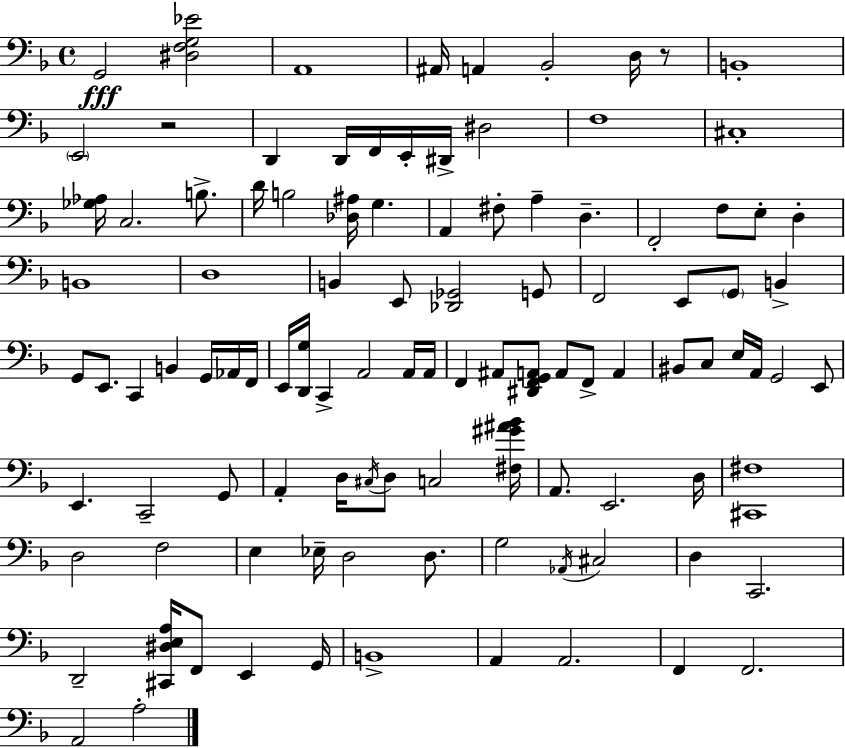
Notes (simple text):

G2/h [D#3,F3,G3,Eb4]/h A2/w A#2/s A2/q Bb2/h D3/s R/e B2/w E2/h R/h D2/q D2/s F2/s E2/s D#2/s D#3/h F3/w C#3/w [Gb3,Ab3]/s C3/h. B3/e. D4/s B3/h [Db3,A#3]/s G3/q. A2/q F#3/e A3/q D3/q. F2/h F3/e E3/e D3/q B2/w D3/w B2/q E2/e [Db2,Gb2]/h G2/e F2/h E2/e G2/e B2/q G2/e E2/e. C2/q B2/q G2/s Ab2/s F2/s E2/s [D2,G3]/s C2/q A2/h A2/s A2/s F2/q A#2/e [D#2,F2,G2,A2]/e A2/e F2/e A2/q B#2/e C3/e E3/s A2/s G2/h E2/e E2/q. C2/h G2/e A2/q D3/s {C#3/s} D3/e C3/h [F#3,G#4,A#4,Bb4]/s A2/e. E2/h. D3/s [C#2,F#3]/w D3/h F3/h E3/q Eb3/s D3/h D3/e. G3/h {Ab2/s} C#3/h D3/q C2/h. D2/h [C#2,D#3,E3,A3]/s F2/e E2/q G2/s B2/w A2/q A2/h. F2/q F2/h. A2/h A3/h